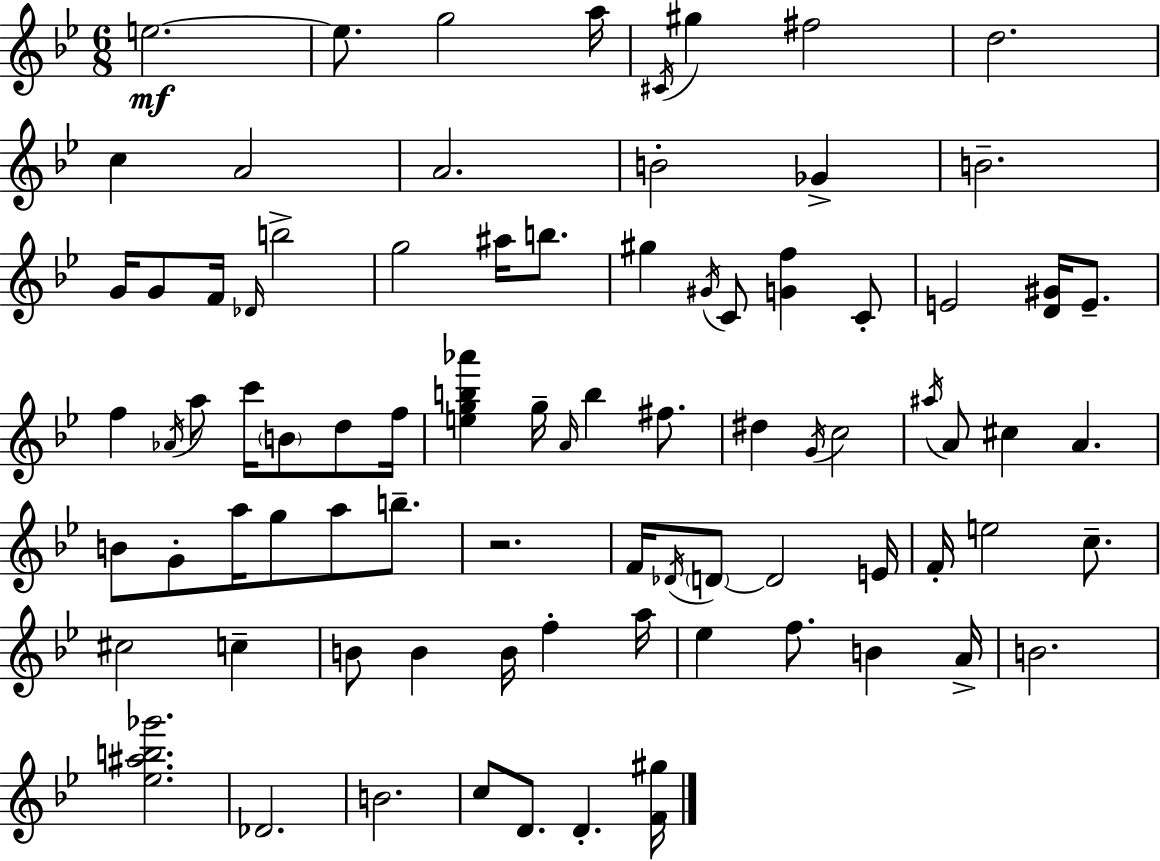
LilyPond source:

{
  \clef treble
  \numericTimeSignature
  \time 6/8
  \key g \minor
  e''2.~\mf | e''8. g''2 a''16 | \acciaccatura { cis'16 } gis''4 fis''2 | d''2. | \break c''4 a'2 | a'2. | b'2-. ges'4-> | b'2.-- | \break g'16 g'8 f'16 \grace { des'16 } b''2-> | g''2 ais''16 b''8. | gis''4 \acciaccatura { gis'16 } c'8 <g' f''>4 c'8-. | e'2 <d' gis'>16 e'8.-- | \break f''4 \acciaccatura { aes'16 } a''8 c'''16 \parenthesize b'8 d''8 f''16 | <e'' g'' b'' aes'''>4 g''16-- \grace { a'16 } b''4 fis''8. | dis''4 \acciaccatura { g'16 } c''2 | \acciaccatura { ais''16 } a'8 cis''4 a'4. | \break b'8 g'8-. a''16 g''8 a''8 b''8.-- | r2. | f'16 \acciaccatura { des'16 } \parenthesize d'8~ d'2 e'16 | f'16-. e''2 c''8.-- | \break cis''2 c''4-- | b'8 b'4 b'16 f''4-. a''16 | ees''4 f''8. b'4 a'16-> | b'2. | \break <ees'' ais'' b'' ges'''>2. | des'2. | b'2. | c''8 d'8. d'4.-. <f' gis''>16 | \break \bar "|."
}